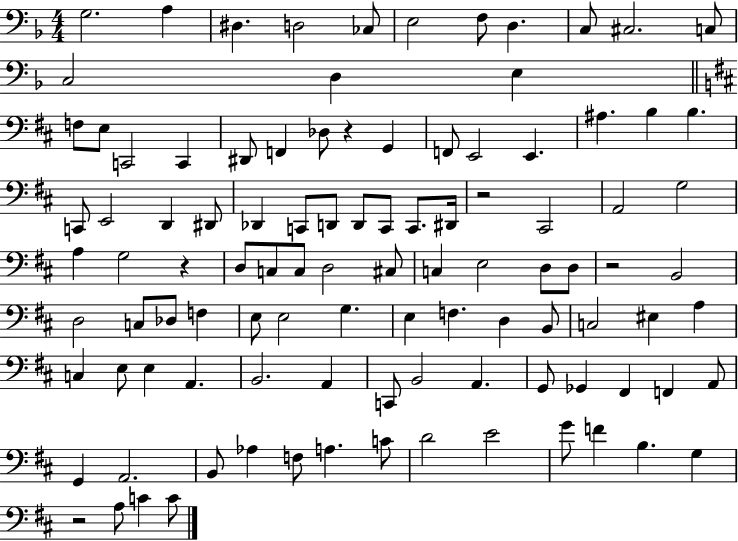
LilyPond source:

{
  \clef bass
  \numericTimeSignature
  \time 4/4
  \key f \major
  g2. a4 | dis4. d2 ces8 | e2 f8 d4. | c8 cis2. c8 | \break c2 d4 e4 | \bar "||" \break \key d \major f8 e8 c,2 c,4 | dis,8 f,4 des8 r4 g,4 | f,8 e,2 e,4. | ais4. b4 b4. | \break c,8 e,2 d,4 dis,8 | des,4 c,8 d,8 d,8 c,8 c,8. dis,16 | r2 cis,2 | a,2 g2 | \break a4 g2 r4 | d8 c8 c8 d2 cis8 | c4 e2 d8 d8 | r2 b,2 | \break d2 c8 des8 f4 | e8 e2 g4. | e4 f4. d4 b,8 | c2 eis4 a4 | \break c4 e8 e4 a,4. | b,2. a,4 | c,8 b,2 a,4. | g,8 ges,4 fis,4 f,4 a,8 | \break g,4 a,2. | b,8 aes4 f8 a4. c'8 | d'2 e'2 | g'8 f'4 b4. g4 | \break r2 a8 c'4 c'8 | \bar "|."
}